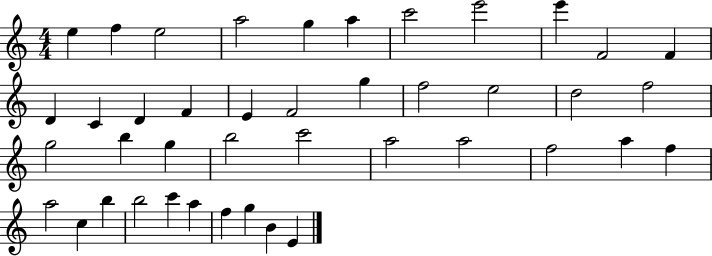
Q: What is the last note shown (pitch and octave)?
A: E4